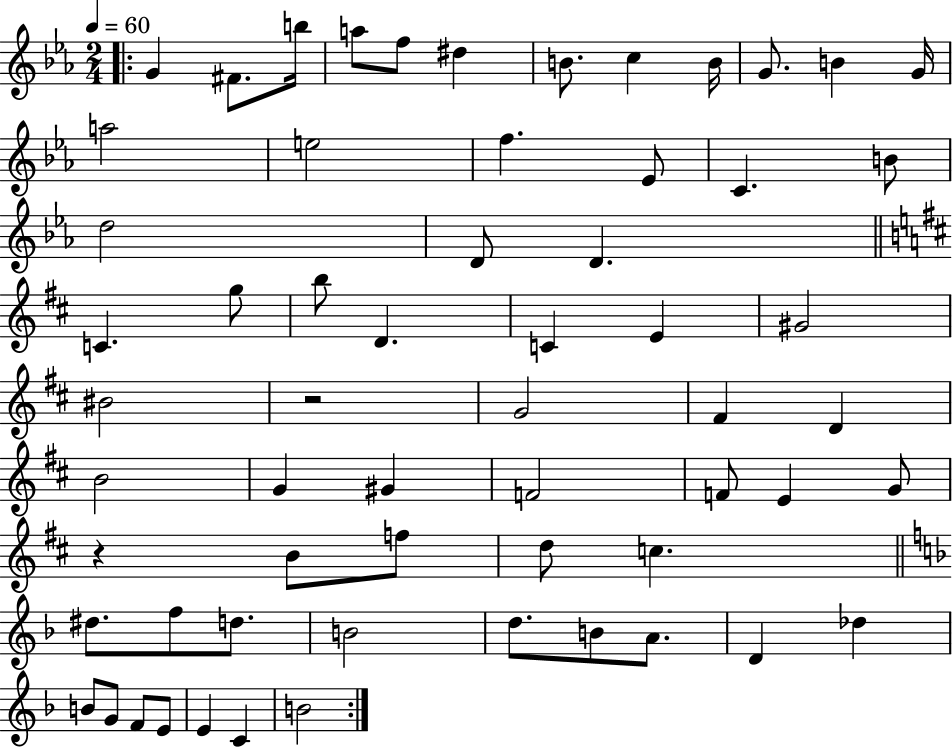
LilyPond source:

{
  \clef treble
  \numericTimeSignature
  \time 2/4
  \key ees \major
  \tempo 4 = 60
  \repeat volta 2 { \bar ".|:" g'4 fis'8. b''16 | a''8 f''8 dis''4 | b'8. c''4 b'16 | g'8. b'4 g'16 | \break a''2 | e''2 | f''4. ees'8 | c'4. b'8 | \break d''2 | d'8 d'4. | \bar "||" \break \key d \major c'4. g''8 | b''8 d'4. | c'4 e'4 | gis'2 | \break bis'2 | r2 | g'2 | fis'4 d'4 | \break b'2 | g'4 gis'4 | f'2 | f'8 e'4 g'8 | \break r4 b'8 f''8 | d''8 c''4. | \bar "||" \break \key d \minor dis''8. f''8 d''8. | b'2 | d''8. b'8 a'8. | d'4 des''4 | \break b'8 g'8 f'8 e'8 | e'4 c'4 | b'2 | }
}